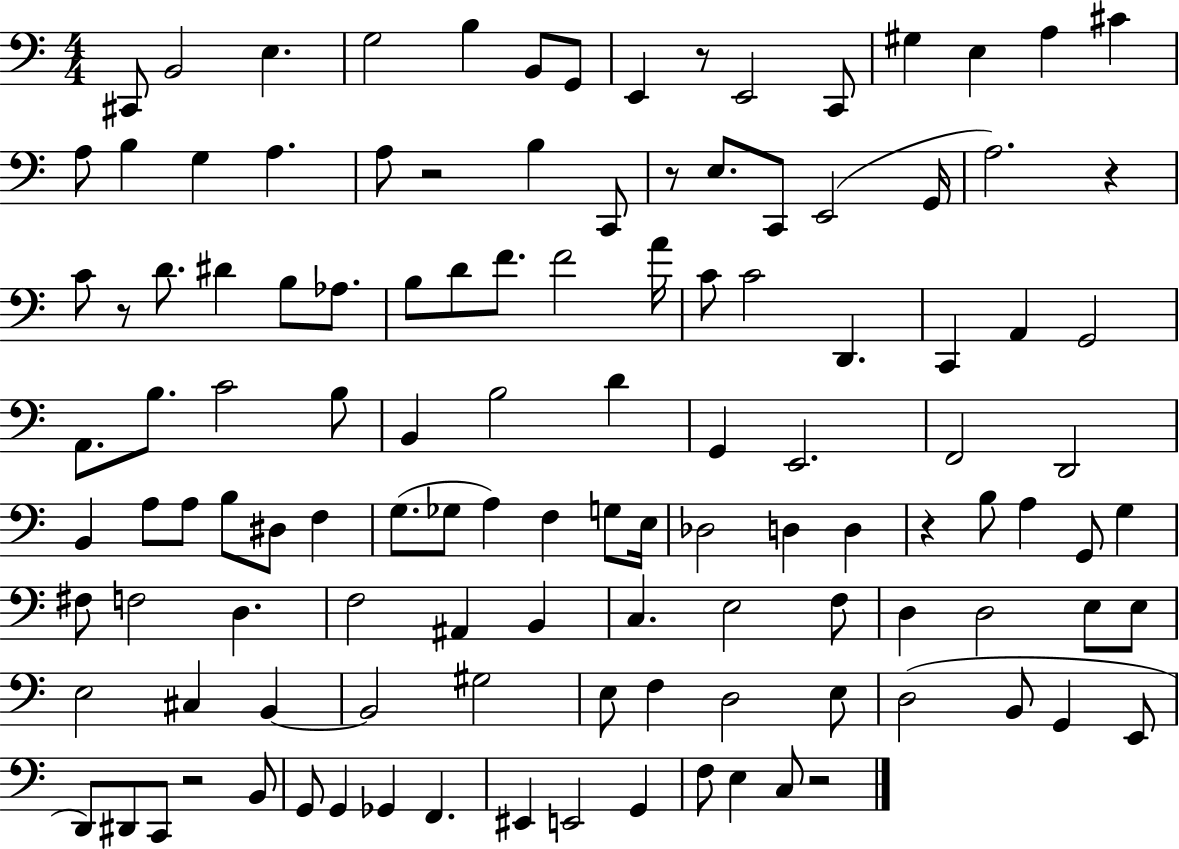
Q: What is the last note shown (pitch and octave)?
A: C3